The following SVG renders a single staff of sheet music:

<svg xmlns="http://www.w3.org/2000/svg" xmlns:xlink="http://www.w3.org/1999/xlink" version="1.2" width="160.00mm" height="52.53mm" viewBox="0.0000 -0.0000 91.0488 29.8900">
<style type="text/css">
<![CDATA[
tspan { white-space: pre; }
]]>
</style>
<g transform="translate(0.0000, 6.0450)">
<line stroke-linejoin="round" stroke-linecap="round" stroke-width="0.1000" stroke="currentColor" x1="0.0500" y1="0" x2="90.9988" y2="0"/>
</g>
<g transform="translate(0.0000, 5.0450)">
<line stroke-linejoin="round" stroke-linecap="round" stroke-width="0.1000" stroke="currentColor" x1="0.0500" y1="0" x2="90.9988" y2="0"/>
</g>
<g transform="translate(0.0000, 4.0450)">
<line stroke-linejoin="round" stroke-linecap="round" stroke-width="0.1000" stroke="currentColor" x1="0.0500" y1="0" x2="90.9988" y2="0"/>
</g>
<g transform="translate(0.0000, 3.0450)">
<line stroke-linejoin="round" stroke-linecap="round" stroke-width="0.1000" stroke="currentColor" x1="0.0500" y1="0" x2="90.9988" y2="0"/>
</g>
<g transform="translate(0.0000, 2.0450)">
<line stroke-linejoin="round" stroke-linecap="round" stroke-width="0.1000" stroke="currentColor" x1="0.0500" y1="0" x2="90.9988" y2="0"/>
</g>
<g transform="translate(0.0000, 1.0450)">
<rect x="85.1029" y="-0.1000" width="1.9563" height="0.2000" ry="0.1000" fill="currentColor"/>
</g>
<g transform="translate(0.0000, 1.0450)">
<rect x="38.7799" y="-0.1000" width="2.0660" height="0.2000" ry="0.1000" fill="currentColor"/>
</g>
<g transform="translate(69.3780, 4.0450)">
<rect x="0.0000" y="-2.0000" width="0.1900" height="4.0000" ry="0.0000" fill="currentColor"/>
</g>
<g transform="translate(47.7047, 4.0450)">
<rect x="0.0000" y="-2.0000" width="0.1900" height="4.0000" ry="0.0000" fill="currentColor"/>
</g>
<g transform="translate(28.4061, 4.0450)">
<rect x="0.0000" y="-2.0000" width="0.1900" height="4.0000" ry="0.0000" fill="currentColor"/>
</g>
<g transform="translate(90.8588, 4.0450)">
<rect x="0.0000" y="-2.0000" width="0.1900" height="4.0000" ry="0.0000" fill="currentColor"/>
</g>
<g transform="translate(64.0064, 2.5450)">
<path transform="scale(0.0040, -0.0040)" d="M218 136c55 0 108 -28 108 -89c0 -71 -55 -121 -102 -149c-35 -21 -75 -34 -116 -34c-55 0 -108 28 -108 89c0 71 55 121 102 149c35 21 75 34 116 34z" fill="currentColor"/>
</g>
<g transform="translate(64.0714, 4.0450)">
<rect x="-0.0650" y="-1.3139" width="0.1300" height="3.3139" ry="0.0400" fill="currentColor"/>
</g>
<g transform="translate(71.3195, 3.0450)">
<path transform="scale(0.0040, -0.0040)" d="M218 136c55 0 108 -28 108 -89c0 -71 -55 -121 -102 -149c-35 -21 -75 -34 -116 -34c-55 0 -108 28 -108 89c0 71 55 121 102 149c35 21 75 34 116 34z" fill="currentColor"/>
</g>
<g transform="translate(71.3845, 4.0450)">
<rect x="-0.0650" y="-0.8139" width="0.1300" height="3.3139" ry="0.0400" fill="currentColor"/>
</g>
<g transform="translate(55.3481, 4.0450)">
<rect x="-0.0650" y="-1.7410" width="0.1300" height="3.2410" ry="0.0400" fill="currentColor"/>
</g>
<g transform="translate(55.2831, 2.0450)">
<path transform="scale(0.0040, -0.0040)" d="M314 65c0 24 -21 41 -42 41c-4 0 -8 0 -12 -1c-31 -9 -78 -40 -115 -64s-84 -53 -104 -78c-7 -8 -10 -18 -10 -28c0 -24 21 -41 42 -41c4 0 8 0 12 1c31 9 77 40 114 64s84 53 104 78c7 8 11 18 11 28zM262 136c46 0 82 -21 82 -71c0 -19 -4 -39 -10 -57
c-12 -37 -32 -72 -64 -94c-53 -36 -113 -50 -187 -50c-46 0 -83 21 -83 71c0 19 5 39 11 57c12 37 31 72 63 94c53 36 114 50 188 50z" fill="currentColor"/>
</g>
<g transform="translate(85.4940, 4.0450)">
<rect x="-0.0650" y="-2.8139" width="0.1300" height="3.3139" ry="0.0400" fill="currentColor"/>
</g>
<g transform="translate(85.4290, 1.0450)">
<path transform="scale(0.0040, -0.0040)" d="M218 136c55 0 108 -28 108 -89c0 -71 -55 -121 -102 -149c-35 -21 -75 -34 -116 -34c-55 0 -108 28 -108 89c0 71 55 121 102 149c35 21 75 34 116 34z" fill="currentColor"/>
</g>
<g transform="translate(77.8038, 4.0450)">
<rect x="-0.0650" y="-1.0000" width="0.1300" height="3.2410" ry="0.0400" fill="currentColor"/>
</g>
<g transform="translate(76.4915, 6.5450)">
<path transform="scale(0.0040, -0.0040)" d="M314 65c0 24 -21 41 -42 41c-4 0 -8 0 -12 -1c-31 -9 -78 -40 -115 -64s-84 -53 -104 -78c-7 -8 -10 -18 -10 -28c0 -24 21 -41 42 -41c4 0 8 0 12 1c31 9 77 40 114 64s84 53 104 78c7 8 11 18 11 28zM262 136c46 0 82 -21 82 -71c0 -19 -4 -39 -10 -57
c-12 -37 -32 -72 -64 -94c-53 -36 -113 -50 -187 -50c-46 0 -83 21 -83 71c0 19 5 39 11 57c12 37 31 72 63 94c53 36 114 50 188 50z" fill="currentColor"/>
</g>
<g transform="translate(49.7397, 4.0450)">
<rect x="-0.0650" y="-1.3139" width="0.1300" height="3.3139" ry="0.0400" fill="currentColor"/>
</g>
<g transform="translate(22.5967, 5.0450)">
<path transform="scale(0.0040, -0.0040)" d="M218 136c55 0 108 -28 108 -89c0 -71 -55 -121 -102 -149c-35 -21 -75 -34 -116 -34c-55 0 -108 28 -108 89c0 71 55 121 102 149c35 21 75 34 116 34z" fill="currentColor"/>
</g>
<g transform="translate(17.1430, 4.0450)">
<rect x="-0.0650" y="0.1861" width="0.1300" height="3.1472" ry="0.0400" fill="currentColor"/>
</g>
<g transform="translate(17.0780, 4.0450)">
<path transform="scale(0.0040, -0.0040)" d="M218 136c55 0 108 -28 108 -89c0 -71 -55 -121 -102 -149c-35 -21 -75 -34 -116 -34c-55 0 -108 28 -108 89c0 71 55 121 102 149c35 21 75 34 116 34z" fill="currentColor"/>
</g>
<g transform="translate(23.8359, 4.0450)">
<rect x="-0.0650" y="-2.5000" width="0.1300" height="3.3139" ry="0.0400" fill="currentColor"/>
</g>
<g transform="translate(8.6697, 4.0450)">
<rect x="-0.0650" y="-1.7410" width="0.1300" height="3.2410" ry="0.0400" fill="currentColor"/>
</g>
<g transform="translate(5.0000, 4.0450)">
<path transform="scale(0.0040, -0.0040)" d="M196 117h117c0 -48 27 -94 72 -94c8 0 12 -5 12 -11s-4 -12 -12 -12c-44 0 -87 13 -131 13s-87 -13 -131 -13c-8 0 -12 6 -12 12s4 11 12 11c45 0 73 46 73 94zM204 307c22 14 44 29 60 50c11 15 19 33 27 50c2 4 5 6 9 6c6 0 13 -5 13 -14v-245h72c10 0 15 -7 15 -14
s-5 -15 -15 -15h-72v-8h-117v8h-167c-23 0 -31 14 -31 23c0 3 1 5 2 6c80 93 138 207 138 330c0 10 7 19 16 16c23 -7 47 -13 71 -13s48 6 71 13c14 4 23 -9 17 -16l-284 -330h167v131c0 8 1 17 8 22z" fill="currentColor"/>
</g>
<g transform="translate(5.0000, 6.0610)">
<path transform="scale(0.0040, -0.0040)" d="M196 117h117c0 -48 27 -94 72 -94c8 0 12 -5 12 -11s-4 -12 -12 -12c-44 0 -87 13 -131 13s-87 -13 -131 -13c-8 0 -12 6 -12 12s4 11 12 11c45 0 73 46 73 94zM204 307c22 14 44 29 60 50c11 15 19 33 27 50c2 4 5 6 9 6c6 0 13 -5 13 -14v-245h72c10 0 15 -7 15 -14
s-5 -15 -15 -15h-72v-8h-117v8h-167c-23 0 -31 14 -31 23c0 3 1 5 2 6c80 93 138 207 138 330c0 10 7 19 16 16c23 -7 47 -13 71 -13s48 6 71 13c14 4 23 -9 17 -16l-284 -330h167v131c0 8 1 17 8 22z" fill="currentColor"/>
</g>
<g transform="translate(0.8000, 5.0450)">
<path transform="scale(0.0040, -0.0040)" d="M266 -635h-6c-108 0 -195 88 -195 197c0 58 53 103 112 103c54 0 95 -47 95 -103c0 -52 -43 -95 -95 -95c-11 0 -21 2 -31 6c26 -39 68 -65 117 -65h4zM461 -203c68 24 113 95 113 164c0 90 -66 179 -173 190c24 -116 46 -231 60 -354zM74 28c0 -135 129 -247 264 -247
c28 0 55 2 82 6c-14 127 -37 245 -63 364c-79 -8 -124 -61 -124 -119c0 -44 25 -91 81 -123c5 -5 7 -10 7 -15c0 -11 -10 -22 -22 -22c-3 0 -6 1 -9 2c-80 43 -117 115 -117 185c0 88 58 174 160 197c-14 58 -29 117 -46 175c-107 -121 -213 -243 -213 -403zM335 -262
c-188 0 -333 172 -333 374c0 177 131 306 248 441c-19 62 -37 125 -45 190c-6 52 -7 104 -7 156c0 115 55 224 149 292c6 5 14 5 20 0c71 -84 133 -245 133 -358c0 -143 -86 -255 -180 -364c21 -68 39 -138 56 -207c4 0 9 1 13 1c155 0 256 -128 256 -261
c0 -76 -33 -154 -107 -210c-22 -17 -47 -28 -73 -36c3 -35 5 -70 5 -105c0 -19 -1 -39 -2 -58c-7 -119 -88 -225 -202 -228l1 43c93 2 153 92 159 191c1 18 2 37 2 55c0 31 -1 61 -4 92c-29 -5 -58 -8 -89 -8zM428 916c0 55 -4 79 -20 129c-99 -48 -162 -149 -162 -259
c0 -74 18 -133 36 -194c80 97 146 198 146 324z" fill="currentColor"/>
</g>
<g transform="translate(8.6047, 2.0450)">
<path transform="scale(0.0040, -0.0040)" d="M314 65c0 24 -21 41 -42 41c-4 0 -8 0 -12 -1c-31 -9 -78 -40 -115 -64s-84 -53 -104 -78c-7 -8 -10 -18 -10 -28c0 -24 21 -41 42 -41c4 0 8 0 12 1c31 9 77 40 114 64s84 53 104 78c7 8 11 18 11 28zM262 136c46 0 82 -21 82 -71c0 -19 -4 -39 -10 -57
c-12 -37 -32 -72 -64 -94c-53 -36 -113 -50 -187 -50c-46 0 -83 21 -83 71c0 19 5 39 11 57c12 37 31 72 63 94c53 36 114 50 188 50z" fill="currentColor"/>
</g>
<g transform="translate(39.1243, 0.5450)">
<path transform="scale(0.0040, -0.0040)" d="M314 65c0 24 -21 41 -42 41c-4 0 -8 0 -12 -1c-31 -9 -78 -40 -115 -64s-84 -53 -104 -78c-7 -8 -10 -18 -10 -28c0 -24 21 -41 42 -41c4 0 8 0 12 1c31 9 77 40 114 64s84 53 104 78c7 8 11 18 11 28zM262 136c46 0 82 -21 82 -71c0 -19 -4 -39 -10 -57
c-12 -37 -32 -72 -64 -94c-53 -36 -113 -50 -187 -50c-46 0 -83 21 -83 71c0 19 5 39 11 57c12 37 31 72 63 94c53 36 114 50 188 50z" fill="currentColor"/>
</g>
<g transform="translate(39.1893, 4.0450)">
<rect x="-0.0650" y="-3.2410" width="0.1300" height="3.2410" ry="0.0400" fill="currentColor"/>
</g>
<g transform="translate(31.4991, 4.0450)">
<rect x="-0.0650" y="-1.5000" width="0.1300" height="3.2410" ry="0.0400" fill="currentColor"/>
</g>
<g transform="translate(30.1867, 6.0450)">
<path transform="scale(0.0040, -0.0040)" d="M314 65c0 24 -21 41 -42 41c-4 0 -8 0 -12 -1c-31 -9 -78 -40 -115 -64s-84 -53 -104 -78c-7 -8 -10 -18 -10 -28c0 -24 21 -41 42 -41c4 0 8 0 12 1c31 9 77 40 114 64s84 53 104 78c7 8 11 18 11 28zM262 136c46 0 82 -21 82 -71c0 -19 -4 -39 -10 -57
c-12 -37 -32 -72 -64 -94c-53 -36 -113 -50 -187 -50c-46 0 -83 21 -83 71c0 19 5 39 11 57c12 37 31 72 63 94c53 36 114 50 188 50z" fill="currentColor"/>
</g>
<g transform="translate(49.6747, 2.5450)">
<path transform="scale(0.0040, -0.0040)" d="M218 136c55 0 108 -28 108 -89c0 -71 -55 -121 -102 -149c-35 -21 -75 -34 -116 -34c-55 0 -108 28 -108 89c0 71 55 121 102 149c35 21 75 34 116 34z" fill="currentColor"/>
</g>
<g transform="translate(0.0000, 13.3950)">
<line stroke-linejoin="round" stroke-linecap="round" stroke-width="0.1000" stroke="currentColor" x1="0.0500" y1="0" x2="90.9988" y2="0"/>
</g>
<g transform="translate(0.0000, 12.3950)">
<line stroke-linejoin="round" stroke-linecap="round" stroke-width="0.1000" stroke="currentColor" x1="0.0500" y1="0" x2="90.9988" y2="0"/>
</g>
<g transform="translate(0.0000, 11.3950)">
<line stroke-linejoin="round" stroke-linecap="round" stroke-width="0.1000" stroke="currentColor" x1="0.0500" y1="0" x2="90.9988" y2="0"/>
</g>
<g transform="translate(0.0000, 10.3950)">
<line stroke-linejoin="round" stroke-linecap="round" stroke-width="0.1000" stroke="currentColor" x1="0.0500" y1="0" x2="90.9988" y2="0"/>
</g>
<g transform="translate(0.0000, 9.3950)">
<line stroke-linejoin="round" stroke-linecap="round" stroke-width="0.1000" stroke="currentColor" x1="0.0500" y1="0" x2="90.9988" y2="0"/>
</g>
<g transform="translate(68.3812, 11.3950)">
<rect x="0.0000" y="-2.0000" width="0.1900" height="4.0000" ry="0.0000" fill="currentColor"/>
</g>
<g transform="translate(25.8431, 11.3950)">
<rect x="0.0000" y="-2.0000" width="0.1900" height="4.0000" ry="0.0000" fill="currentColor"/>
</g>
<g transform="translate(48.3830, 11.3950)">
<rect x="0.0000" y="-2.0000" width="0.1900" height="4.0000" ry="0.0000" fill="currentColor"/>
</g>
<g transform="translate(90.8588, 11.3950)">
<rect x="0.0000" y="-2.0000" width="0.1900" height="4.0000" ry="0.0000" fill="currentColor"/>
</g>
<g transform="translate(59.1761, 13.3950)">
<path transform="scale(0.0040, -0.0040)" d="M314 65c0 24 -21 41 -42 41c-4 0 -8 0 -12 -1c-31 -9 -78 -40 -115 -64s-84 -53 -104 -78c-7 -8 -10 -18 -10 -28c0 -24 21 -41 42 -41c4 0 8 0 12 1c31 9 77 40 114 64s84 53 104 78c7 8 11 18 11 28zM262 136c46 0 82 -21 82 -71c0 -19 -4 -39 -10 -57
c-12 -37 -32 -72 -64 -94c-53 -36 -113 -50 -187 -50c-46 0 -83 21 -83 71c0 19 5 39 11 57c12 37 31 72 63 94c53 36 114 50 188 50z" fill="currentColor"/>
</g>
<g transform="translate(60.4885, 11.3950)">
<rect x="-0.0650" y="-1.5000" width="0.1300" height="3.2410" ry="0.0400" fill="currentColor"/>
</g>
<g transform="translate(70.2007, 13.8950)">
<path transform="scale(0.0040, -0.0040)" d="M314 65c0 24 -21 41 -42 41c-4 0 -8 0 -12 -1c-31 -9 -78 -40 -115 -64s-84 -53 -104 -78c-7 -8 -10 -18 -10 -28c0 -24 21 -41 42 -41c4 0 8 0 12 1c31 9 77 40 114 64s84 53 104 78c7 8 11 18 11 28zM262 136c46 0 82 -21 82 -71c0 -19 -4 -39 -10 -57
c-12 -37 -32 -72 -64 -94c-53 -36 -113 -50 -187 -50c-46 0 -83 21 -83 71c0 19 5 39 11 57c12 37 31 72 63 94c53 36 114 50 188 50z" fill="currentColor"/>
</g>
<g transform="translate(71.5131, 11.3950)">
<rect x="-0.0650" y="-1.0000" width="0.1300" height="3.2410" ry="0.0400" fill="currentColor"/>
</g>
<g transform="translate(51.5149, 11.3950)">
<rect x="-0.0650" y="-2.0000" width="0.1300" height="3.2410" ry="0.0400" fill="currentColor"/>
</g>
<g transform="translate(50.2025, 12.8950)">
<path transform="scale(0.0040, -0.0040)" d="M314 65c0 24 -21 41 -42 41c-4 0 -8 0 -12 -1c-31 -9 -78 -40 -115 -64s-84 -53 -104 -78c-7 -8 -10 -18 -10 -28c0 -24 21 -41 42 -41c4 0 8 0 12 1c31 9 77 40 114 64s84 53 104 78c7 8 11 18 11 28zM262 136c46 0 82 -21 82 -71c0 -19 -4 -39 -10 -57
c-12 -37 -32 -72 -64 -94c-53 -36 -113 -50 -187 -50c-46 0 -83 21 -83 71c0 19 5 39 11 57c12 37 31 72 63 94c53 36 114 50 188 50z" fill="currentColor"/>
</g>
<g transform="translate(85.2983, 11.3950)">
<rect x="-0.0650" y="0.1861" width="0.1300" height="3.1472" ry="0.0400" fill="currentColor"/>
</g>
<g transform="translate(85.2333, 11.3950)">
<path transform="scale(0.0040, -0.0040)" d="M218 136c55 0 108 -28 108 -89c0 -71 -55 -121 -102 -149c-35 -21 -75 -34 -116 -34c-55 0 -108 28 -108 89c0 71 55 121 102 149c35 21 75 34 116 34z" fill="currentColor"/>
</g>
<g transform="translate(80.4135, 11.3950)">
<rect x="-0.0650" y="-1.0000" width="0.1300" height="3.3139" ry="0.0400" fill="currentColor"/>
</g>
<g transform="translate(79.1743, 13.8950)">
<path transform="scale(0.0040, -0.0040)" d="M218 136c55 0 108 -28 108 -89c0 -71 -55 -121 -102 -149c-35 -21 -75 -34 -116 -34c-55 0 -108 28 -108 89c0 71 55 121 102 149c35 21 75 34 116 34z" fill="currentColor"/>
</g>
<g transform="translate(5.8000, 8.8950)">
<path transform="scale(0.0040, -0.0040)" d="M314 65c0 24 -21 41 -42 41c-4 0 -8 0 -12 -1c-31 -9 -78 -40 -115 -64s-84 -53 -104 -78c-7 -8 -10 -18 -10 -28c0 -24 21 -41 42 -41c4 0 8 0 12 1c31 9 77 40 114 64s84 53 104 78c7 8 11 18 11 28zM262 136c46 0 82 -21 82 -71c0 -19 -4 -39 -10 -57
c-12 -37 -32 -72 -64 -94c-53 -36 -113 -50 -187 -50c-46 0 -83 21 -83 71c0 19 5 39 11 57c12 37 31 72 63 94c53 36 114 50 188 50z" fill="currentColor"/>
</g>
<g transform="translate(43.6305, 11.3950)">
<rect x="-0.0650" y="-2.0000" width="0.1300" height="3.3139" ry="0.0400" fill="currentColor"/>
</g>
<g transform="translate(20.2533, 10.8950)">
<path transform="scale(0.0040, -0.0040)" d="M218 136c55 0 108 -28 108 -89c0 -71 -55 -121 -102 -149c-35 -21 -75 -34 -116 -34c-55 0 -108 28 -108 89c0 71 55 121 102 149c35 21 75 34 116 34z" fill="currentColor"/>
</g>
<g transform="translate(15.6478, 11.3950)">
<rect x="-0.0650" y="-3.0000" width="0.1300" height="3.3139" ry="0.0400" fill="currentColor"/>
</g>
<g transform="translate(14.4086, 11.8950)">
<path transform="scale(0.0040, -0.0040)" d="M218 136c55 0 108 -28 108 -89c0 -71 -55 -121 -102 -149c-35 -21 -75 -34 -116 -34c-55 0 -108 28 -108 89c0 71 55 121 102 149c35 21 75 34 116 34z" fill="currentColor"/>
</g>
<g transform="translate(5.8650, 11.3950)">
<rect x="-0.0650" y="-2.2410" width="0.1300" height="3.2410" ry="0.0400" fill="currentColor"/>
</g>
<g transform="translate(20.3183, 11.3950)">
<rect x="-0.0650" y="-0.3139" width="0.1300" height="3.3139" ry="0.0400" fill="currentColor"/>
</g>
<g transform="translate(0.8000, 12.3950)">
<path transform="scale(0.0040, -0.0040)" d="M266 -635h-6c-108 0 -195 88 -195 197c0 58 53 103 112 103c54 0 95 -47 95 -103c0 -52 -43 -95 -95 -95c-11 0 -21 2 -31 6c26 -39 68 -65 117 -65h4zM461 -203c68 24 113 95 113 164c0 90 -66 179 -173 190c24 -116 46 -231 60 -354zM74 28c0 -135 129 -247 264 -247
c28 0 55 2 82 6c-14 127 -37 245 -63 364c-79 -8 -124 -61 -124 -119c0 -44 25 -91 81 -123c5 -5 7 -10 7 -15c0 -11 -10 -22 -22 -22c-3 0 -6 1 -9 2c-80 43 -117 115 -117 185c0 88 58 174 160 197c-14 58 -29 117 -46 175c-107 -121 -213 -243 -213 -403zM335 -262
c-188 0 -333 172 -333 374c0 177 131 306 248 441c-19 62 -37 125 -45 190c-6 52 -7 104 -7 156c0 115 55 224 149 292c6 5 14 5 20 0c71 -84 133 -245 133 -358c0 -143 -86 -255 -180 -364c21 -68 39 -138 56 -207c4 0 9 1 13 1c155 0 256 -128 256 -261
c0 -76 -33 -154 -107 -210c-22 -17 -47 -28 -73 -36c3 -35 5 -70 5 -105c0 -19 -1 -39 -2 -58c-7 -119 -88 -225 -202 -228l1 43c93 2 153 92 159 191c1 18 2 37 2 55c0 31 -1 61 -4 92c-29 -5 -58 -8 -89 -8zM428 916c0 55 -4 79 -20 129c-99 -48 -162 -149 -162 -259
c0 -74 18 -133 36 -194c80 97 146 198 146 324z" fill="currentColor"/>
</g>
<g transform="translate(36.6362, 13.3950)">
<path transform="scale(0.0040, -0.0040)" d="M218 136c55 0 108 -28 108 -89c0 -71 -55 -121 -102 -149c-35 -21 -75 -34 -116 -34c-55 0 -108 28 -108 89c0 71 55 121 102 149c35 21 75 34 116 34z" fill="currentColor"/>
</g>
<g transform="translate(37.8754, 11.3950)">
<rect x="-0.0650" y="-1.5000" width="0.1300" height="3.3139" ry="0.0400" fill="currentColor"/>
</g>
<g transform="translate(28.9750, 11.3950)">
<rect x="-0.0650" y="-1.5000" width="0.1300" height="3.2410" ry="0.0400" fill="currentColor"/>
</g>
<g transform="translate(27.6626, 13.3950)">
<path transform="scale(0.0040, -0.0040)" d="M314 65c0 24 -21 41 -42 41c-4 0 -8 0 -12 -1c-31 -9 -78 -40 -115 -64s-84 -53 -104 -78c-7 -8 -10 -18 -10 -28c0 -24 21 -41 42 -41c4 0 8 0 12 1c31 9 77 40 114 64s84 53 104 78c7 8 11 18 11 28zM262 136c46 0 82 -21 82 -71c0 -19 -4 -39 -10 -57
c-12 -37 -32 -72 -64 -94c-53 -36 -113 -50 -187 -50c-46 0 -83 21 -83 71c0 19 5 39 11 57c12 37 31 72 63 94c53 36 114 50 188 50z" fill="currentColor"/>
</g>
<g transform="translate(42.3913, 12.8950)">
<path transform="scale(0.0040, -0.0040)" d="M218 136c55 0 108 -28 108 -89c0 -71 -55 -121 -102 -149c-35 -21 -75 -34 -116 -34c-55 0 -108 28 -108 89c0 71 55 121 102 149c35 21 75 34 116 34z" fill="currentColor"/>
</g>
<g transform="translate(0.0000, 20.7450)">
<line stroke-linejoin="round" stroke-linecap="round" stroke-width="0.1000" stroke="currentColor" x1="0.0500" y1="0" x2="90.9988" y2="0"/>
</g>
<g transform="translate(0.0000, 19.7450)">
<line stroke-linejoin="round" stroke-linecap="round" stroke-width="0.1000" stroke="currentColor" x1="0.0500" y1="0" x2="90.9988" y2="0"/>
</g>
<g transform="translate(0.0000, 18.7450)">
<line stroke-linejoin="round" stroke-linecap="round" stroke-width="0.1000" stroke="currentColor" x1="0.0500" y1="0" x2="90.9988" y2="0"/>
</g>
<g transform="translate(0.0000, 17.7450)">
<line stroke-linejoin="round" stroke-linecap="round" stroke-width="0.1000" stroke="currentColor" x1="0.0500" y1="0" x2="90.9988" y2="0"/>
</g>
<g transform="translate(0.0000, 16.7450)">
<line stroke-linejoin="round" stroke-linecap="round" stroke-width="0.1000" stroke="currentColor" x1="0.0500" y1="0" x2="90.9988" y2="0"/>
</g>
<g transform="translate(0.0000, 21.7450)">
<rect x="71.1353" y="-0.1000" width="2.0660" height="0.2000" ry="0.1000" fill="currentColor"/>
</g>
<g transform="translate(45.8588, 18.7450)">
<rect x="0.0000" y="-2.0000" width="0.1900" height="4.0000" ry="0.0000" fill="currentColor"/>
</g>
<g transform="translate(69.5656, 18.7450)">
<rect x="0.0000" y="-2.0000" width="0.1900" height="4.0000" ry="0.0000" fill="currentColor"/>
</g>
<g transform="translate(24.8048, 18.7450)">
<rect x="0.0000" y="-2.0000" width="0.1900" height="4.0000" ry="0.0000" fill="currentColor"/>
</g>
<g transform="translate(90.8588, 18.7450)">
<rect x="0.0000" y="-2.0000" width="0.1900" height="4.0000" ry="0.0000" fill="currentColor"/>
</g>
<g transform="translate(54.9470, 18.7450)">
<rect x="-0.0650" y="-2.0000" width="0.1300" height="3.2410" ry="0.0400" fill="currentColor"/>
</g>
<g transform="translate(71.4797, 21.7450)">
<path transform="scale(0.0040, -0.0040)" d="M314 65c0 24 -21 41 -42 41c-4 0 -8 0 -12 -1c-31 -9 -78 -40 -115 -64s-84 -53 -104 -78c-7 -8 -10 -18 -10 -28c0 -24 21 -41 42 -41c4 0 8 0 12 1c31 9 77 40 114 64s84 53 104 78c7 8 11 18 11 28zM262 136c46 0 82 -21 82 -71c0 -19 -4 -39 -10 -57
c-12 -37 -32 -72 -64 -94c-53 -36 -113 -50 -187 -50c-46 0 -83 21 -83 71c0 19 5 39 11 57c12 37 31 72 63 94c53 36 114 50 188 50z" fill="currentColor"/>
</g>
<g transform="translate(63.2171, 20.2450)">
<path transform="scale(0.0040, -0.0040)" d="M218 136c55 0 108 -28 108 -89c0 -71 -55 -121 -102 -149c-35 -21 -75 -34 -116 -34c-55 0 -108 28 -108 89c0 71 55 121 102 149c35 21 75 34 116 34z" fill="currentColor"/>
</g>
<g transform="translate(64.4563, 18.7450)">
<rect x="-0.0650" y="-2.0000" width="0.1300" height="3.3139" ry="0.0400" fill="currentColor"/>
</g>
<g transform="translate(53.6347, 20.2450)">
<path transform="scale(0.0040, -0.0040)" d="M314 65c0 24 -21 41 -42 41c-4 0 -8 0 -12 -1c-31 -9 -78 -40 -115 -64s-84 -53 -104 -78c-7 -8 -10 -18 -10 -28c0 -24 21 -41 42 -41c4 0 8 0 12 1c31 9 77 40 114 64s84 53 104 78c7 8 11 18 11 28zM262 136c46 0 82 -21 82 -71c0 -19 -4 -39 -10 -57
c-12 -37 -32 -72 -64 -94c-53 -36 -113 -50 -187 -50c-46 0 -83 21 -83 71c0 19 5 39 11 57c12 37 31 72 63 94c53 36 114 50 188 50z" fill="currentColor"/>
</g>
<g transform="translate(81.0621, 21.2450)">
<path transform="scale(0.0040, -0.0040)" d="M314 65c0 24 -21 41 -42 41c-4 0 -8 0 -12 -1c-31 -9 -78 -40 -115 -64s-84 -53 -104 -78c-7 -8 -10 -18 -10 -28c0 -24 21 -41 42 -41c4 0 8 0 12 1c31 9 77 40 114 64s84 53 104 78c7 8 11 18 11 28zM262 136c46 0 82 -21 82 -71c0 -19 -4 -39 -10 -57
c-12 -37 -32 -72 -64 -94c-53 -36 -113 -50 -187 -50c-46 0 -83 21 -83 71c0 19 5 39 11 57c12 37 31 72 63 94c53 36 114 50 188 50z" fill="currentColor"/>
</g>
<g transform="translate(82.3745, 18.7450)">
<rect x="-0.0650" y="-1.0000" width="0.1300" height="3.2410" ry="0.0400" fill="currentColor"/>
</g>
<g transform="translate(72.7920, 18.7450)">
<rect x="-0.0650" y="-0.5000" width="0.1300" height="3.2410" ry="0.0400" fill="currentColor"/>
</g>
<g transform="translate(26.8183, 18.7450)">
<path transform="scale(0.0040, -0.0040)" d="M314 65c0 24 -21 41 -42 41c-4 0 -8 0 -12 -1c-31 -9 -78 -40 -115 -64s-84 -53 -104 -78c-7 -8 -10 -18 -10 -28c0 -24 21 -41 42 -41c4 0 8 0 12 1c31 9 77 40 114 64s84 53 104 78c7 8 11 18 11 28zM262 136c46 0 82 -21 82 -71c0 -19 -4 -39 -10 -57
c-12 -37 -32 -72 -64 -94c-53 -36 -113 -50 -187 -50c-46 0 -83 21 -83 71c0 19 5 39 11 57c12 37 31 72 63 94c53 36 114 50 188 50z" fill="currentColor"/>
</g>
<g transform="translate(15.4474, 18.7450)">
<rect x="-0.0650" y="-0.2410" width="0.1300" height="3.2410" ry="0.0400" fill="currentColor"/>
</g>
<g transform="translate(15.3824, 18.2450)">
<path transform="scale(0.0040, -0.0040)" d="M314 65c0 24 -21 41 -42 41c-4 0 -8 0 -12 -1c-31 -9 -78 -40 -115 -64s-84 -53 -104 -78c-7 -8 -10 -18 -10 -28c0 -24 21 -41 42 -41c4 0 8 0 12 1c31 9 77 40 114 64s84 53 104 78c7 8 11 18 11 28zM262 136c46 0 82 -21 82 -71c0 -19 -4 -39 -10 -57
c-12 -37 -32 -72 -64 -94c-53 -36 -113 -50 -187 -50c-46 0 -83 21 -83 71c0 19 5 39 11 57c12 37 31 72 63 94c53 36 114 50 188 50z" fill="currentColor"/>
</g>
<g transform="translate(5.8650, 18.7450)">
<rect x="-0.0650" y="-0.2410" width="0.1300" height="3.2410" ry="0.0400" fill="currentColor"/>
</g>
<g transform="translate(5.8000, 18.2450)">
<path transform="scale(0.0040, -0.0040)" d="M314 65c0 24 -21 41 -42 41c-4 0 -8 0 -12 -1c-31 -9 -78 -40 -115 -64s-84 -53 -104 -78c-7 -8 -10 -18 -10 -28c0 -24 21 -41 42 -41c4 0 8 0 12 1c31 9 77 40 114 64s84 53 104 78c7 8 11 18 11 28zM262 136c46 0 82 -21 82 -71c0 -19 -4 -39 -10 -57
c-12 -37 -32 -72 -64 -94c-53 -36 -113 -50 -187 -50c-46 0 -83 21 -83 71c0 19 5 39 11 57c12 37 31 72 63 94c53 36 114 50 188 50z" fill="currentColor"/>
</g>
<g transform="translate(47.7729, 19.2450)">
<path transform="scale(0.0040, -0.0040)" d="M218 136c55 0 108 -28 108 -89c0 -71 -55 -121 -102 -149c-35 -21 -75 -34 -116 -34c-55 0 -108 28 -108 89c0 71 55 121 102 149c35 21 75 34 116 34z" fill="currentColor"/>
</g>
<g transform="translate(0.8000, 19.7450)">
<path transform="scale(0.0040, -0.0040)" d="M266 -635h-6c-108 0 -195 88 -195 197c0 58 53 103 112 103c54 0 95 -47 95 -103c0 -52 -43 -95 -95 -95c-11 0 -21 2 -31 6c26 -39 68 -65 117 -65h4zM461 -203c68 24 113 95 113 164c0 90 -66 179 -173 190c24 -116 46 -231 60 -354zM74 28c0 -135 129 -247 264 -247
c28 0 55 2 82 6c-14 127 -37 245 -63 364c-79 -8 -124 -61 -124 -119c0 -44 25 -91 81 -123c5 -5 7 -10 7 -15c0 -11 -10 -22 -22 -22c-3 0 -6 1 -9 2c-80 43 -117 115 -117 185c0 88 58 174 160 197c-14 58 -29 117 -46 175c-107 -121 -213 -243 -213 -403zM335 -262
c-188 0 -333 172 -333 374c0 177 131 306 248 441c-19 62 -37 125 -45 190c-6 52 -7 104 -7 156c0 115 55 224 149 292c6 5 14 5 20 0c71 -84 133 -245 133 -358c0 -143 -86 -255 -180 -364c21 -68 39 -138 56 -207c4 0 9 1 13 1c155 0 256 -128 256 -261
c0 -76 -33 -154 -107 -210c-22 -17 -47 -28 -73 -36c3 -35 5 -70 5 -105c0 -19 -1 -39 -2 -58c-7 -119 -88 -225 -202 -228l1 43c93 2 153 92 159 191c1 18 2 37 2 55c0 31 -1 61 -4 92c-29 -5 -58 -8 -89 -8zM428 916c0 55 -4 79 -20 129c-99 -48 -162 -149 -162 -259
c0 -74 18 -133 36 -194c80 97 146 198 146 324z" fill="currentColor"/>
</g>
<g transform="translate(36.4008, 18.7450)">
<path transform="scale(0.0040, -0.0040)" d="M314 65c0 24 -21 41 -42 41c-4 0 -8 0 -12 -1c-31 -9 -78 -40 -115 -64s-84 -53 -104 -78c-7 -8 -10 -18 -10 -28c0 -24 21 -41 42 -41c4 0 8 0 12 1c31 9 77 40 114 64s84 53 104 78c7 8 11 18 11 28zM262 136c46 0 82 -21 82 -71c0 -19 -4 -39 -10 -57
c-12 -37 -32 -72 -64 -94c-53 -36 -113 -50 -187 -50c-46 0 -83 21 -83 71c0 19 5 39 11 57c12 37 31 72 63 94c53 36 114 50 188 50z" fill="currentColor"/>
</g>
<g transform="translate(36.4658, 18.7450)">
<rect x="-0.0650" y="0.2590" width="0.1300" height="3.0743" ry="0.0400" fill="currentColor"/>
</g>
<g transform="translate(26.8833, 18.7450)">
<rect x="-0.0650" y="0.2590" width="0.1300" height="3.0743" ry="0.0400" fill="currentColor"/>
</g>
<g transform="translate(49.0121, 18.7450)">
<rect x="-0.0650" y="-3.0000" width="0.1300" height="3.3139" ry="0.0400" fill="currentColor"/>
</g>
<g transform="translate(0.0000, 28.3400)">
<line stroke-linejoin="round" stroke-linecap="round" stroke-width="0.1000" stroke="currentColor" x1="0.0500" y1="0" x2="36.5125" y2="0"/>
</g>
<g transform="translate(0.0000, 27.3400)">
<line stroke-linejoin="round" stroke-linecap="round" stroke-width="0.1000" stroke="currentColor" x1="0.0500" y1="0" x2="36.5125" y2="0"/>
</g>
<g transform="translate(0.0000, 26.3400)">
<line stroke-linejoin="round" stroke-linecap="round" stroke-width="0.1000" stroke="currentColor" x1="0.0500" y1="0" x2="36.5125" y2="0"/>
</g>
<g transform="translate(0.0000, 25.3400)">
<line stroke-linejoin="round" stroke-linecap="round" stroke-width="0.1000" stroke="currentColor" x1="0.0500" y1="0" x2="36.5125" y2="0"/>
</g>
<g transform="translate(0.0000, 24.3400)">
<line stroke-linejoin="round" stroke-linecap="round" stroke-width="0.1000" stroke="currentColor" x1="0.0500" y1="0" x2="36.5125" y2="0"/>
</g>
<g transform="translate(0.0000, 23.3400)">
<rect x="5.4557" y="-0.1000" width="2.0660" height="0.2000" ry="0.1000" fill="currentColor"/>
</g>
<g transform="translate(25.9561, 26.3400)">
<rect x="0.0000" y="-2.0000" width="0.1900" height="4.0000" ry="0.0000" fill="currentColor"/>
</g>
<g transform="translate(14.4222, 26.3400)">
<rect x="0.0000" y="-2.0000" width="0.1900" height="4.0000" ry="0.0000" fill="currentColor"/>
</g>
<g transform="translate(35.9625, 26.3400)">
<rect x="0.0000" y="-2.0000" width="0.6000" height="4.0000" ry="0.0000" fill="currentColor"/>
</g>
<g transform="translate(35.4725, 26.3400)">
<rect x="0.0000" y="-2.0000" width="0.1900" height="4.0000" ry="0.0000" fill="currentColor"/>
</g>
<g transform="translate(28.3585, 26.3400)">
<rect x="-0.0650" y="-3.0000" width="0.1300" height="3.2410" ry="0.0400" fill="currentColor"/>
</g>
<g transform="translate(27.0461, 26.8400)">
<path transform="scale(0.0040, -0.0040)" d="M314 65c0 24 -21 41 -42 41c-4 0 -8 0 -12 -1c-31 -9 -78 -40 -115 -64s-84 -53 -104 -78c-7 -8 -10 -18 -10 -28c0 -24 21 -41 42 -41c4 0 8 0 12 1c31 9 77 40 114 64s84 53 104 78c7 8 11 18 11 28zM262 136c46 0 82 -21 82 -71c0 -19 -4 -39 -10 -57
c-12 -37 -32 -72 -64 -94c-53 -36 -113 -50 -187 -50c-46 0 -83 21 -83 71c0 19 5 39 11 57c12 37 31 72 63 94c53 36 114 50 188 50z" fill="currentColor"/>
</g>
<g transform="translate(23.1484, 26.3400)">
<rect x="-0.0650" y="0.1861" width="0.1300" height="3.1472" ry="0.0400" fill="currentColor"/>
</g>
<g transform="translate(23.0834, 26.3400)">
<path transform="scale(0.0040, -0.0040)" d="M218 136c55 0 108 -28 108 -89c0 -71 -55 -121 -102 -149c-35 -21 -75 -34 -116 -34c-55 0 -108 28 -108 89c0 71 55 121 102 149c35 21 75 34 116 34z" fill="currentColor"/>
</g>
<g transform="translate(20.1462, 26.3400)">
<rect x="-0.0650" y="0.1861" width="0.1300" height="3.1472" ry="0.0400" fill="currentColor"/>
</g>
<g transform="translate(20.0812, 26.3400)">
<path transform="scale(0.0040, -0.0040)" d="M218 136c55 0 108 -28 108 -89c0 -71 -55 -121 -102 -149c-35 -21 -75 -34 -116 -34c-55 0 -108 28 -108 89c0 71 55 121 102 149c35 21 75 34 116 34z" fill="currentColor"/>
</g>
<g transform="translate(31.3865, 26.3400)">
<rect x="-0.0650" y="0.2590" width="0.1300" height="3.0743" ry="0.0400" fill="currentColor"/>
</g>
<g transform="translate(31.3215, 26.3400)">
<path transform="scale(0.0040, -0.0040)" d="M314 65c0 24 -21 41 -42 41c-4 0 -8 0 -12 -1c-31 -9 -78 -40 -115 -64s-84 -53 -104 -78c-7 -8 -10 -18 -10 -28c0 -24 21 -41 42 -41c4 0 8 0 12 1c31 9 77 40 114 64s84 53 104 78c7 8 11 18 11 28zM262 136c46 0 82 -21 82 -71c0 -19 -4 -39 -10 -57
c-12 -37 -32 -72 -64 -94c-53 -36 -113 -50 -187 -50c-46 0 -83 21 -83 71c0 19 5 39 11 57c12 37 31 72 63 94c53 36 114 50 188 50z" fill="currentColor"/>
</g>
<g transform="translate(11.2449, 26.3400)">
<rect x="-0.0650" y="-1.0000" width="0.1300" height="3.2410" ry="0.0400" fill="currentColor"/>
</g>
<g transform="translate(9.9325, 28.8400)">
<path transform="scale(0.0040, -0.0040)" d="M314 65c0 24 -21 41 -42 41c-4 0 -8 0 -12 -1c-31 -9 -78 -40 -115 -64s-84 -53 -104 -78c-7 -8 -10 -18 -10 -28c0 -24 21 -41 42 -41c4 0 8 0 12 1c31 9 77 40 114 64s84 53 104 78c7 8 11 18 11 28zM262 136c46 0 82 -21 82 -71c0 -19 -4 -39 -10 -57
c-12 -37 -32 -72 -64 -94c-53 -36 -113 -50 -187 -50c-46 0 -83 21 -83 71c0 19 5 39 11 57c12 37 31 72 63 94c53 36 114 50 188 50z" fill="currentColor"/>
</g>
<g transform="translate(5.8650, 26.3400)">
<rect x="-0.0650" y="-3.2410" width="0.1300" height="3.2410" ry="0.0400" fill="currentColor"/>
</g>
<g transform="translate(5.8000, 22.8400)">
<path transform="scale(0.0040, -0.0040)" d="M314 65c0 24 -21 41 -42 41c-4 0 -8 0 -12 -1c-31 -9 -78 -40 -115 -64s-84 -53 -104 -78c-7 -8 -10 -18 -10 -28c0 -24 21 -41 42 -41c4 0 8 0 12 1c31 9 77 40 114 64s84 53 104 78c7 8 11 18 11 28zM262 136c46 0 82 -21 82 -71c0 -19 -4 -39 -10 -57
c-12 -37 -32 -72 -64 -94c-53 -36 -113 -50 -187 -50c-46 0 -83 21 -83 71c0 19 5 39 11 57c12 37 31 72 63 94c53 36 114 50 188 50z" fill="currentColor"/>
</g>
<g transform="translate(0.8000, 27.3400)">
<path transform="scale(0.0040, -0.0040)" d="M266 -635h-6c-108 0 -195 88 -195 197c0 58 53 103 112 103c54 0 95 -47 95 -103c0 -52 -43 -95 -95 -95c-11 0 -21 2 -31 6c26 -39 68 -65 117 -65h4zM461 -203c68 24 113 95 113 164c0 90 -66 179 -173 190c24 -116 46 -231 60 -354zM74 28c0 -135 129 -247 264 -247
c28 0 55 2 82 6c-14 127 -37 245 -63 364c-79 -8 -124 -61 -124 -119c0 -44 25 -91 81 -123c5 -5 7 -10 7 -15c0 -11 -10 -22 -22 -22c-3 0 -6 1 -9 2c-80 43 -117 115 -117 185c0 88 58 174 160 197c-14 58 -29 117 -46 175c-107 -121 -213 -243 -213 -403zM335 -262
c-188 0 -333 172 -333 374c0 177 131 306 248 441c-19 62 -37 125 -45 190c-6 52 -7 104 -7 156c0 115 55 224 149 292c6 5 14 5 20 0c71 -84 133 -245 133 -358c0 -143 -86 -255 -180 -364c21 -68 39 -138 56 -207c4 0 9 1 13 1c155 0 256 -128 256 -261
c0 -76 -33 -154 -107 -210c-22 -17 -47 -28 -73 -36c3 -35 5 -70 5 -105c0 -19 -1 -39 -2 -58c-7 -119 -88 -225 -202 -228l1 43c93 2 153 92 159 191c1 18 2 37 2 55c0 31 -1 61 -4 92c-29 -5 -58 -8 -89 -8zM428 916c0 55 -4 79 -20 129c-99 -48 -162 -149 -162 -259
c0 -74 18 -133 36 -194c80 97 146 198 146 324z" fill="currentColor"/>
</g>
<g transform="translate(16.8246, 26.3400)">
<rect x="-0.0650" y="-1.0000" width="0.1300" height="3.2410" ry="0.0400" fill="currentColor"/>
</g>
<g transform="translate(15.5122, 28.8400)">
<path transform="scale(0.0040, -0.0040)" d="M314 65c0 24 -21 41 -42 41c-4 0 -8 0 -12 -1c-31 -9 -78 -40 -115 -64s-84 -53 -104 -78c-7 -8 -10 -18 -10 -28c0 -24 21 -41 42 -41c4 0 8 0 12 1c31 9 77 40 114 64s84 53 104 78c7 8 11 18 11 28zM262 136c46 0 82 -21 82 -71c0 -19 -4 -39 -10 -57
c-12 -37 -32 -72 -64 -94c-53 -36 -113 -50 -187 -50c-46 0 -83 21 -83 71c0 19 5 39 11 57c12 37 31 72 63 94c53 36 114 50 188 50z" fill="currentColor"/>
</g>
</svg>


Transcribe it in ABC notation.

X:1
T:
M:4/4
L:1/8
K:C
f4 B2 G2 | E4 b4 | e2 f4 e2 | d2 D4 a2 |
g4 A2 c2 | E4 E2 F2 | F4 E4 | D4 D2 B2 |
c4 c4 | B4 B4 | A2 F4 F2 | C4 D4 |
b4 D4 | D4 B2 B2 | A4 B4 |]